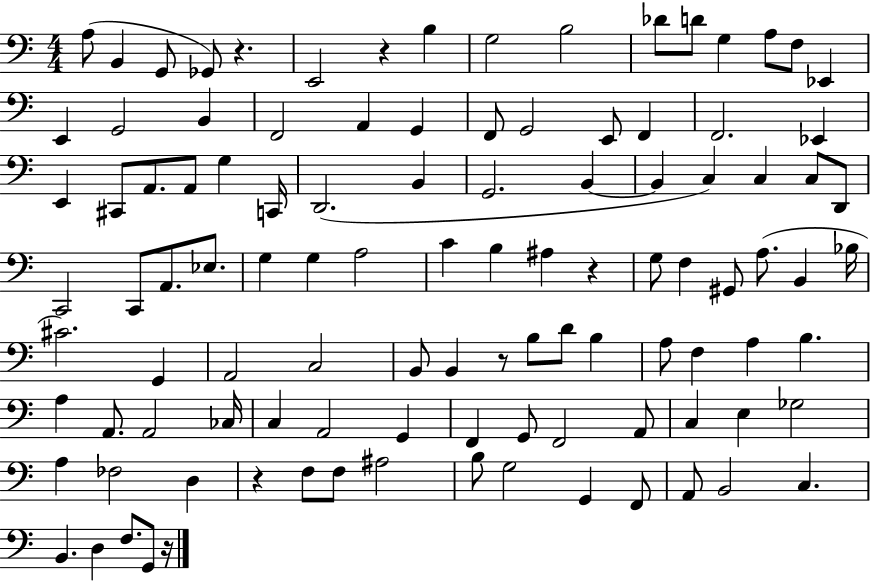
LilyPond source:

{
  \clef bass
  \numericTimeSignature
  \time 4/4
  \key c \major
  a8( b,4 g,8 ges,8) r4. | e,2 r4 b4 | g2 b2 | des'8 d'8 g4 a8 f8 ees,4 | \break e,4 g,2 b,4 | f,2 a,4 g,4 | f,8 g,2 e,8 f,4 | f,2. ees,4 | \break e,4 cis,8 a,8. a,8 g4 c,16 | d,2.( b,4 | g,2. b,4~ | b,4 c4) c4 c8 d,8 | \break c,2 c,8 a,8. ees8. | g4 g4 a2 | c'4 b4 ais4 r4 | g8 f4 gis,8 a8.( b,4 bes16 | \break cis'2.) g,4 | a,2 c2 | b,8 b,4 r8 b8 d'8 b4 | a8 f4 a4 b4. | \break a4 a,8. a,2 ces16 | c4 a,2 g,4 | f,4 g,8 f,2 a,8 | c4 e4 ges2 | \break a4 fes2 d4 | r4 f8 f8 ais2 | b8 g2 g,4 f,8 | a,8 b,2 c4. | \break b,4. d4 f8. g,8 r16 | \bar "|."
}